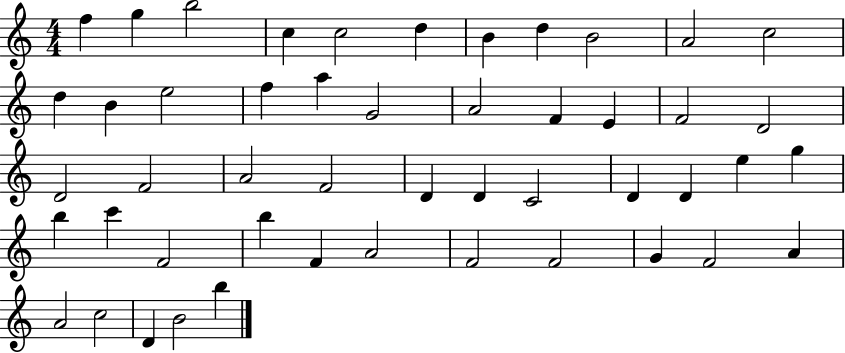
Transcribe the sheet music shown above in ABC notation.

X:1
T:
M:4/4
L:1/8
K:C
f2 g2 b4 | c2 c4 d2 | B2 d2 B4 | A4 c4 |
d2 B2 e4 | f2 a2 G4 | A4 F2 E2 | F4 D4 |
D4 F4 | A4 F4 | D2 D2 C4 | D2 D2 e2 g2 |
b2 c'2 F4 | b2 F2 A4 | F4 F4 | G2 F4 A2 |
A4 c4 | D2 B4 b2 |]